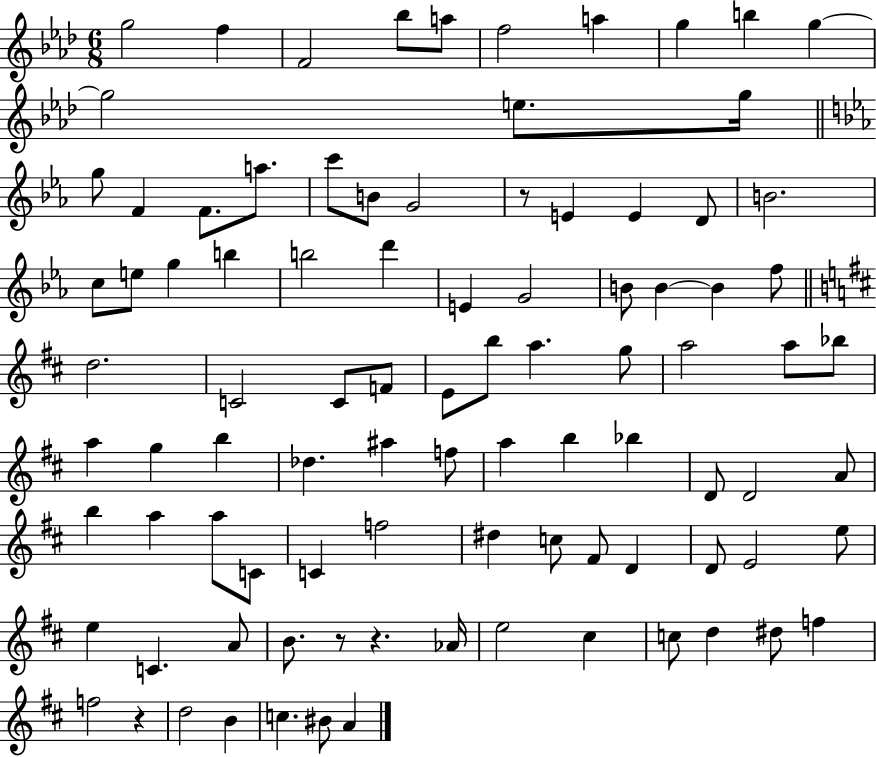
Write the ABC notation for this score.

X:1
T:
M:6/8
L:1/8
K:Ab
g4 f2 | F4 b =a | f4 =a2 | g2 =b2 g2- |
g4 =e3/2 g/2 ||
K:Cm
g F2 F3/2 =a3/2 | c' =B G4 | z =E2 =E2 D | =B6 |
c =e g2 =b2 | =b4 d'2 | =E2 G4 | =B =B2- =B2 f ||
K:Bm
d6 | =C4 =C =F | E b a3 g | a4 a _b |
a2 g2 b2 | _d3 ^a2 =f | a2 b2 _b2 | D D4 A |
b2 a2 a =C | =C2 =f4 | ^d2 =c F =D2 | D E4 e |
e2 =C3 A | B3/2 z z3 _A/2 | e4 c2 | =c d2 ^d =f2 |
=f4 z2 | d4 B2 | =c3 ^B A2 |]